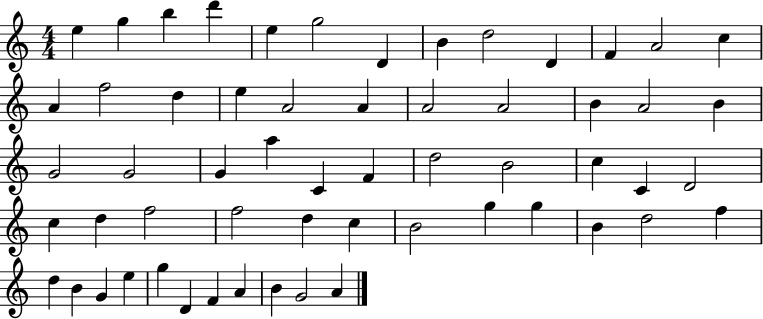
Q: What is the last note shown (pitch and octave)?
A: A4